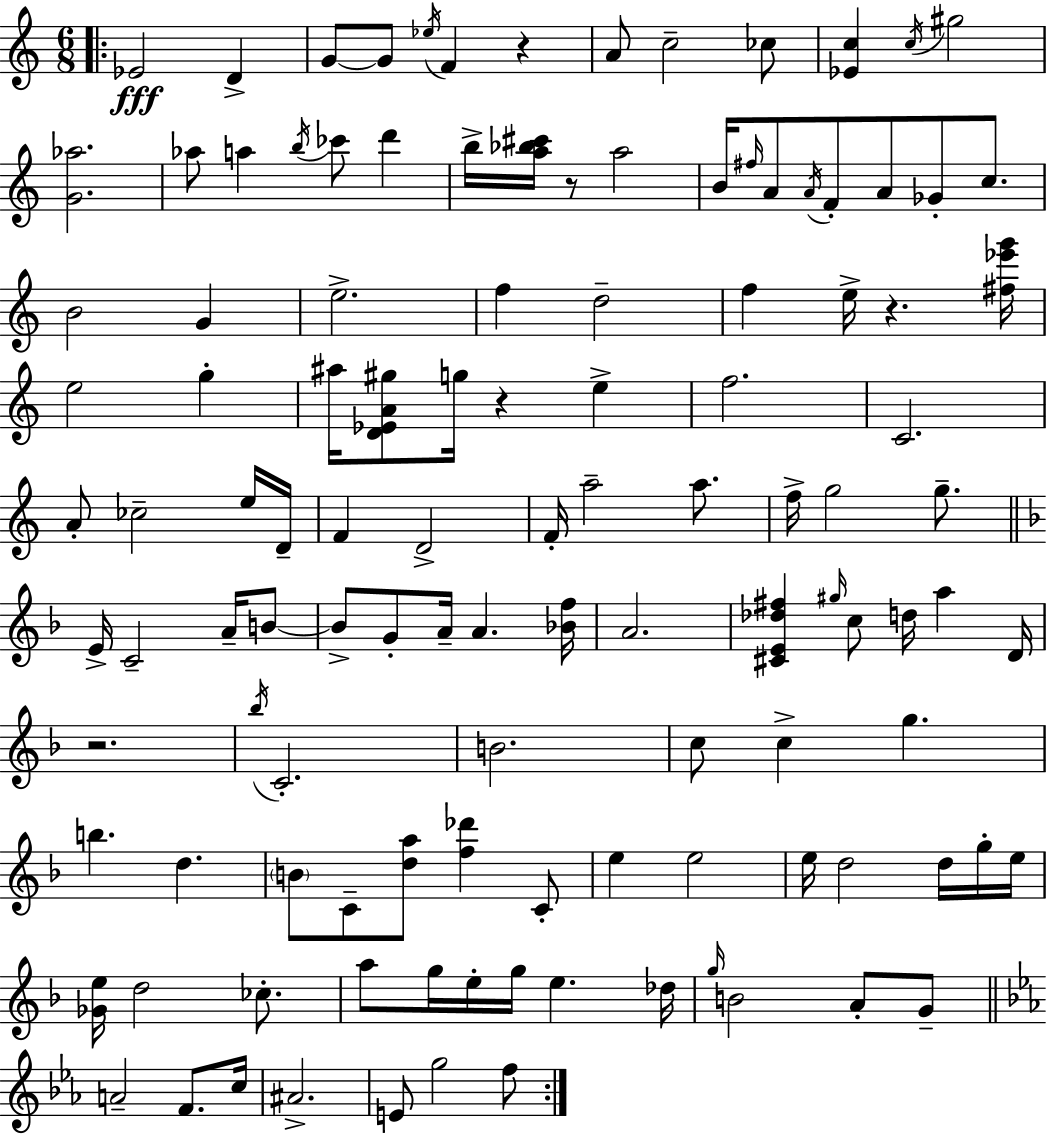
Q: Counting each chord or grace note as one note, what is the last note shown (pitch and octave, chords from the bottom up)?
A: F5